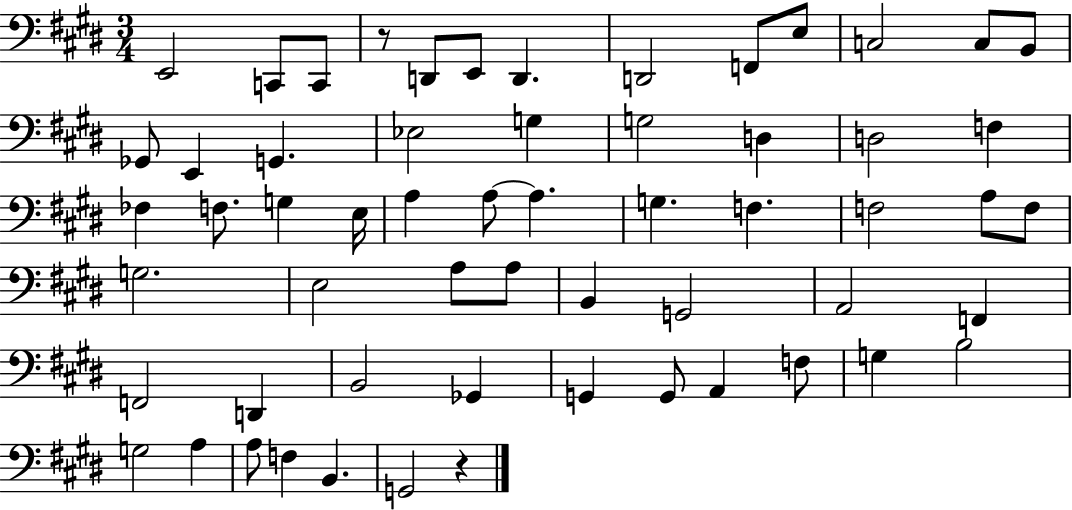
X:1
T:
M:3/4
L:1/8
K:E clef=bass
E,,4 =C,, =C,, | z =D,, E,, =D,,3 | =D,,4 =F,, E, | =C,4 =C, B,, |
_G,, E,,2 =G,,3 | _E,4 =G,2 | =G,4 =D,2 | =D,4 =F,2 |
_F,2 =F,3/2 =G,2 E,/2 | A,2 A,- A,3 | =G,3 =F,3 | =F,4 A, =F, |
=G,6 | E,4 A, A, | B,,2 =G,,4 | A,,4 =F,,2 |
=F,,4 =D,,2 | B,,4 _G,,2 | =G,,2 =G,, A,,2 =F, | =G,2 B,4 |
=G,4 A,2 | A, =F,2 B,,3 | =G,,4 z2 |]